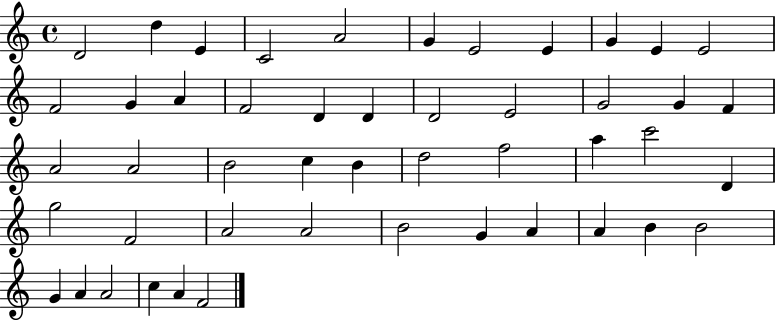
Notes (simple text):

D4/h D5/q E4/q C4/h A4/h G4/q E4/h E4/q G4/q E4/q E4/h F4/h G4/q A4/q F4/h D4/q D4/q D4/h E4/h G4/h G4/q F4/q A4/h A4/h B4/h C5/q B4/q D5/h F5/h A5/q C6/h D4/q G5/h F4/h A4/h A4/h B4/h G4/q A4/q A4/q B4/q B4/h G4/q A4/q A4/h C5/q A4/q F4/h